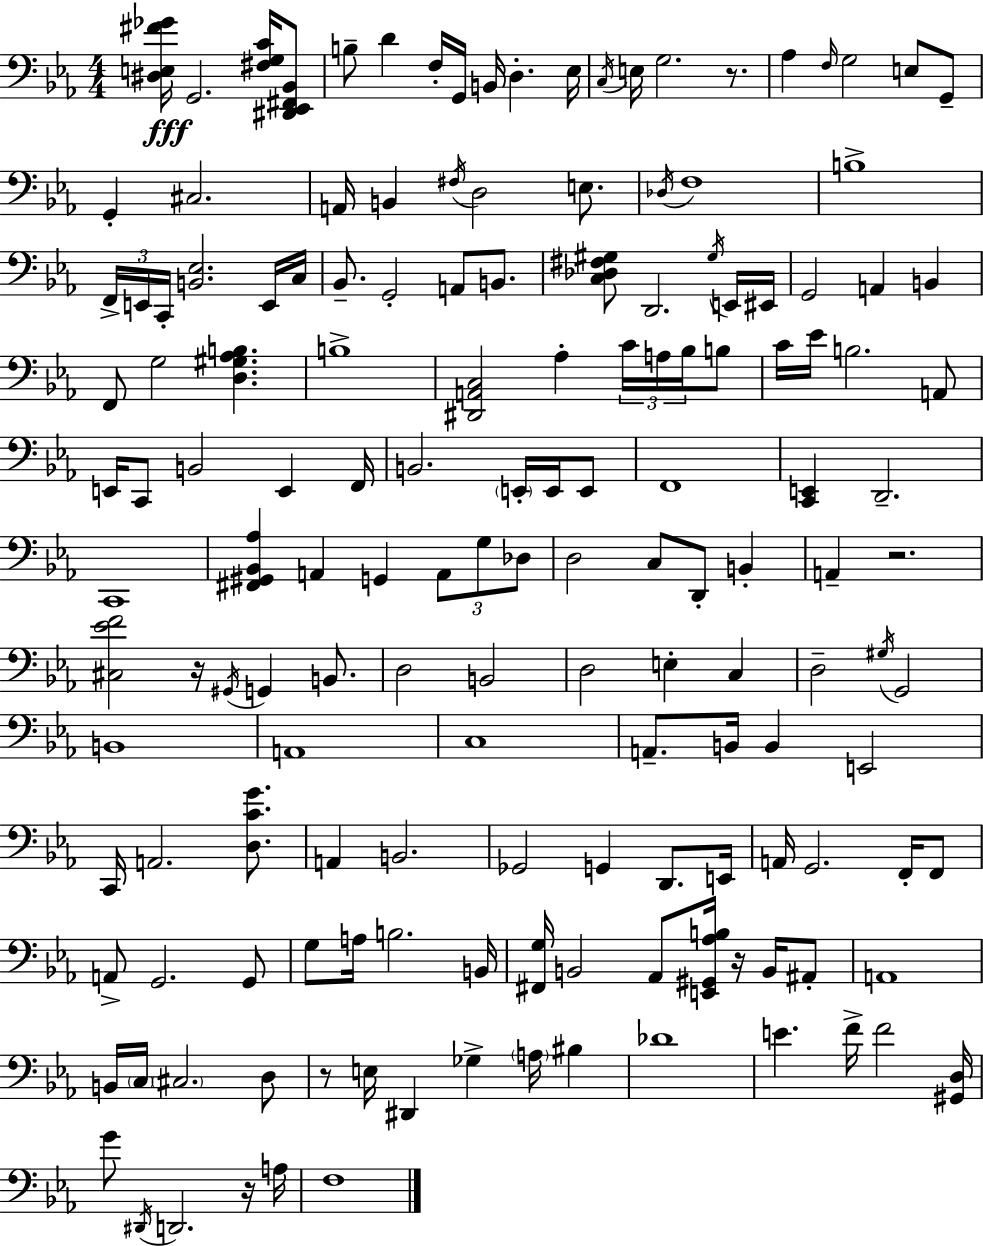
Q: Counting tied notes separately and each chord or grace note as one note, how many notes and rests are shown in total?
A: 156